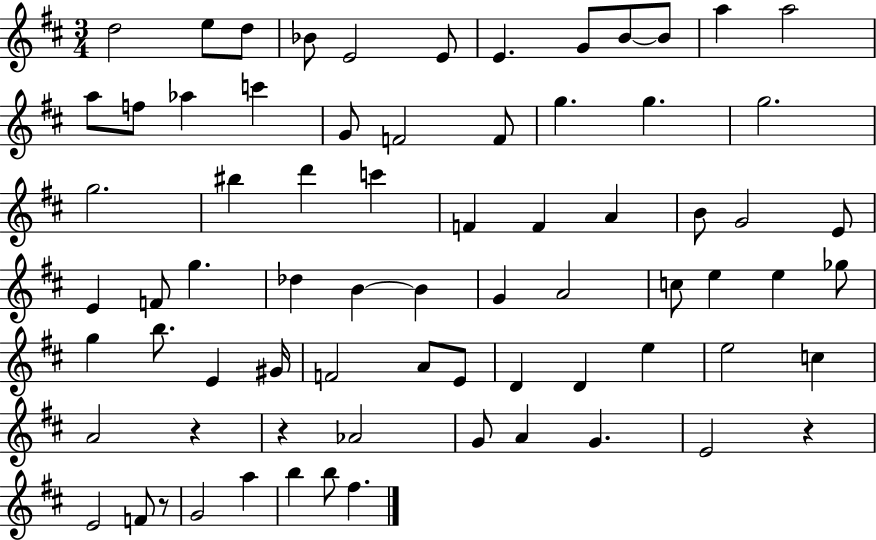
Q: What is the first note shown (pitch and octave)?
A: D5